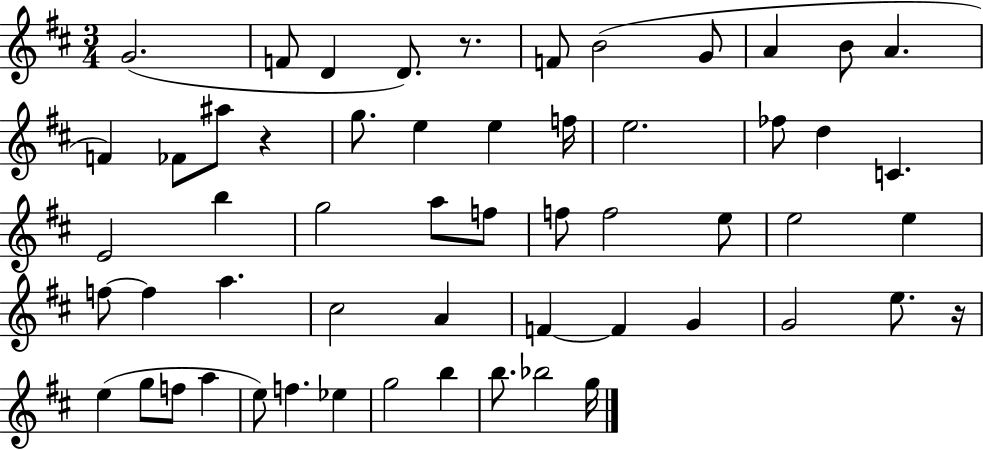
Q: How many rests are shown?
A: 3